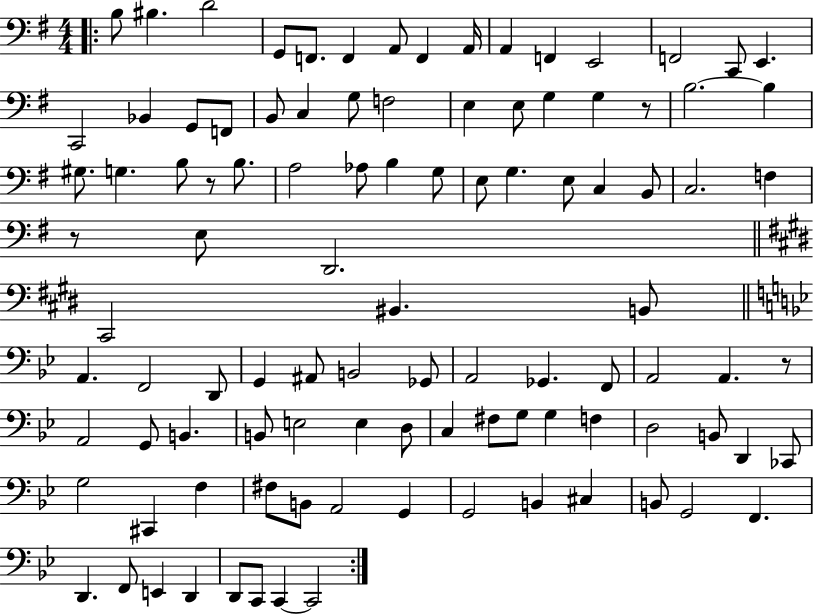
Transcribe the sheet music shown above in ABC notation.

X:1
T:
M:4/4
L:1/8
K:G clef=bass
|: B, ^B,3 D4 | G,, =F,,3/2 =F,,2 A,, =F,,2 A,,/2 | A,,2 =F,,2 E,,4 | =F,,4 C,, E,,3 |
C,,4 _B,,2 G,, =F,, | B,, C,2 G, =F,4 | E,2 E, G,2 G,2 z | B,6- B,2 |
^G,3/2 =G,3 B, z B,3/2 | A,4 _A, B,2 G, | E, G,3 E, C,2 B,, | C,6 =F,2 |
z E, D,,6 ||
K:E clef=bass
C,,4 ^B,,3 =B,, ||
K:Bb clef=bass
A,,3 F,,4 D,, | G,,2 ^A,, =B,,4 _G,, | A,,4 _G,,3 F,, | A,,4 A,,3 z |
A,,4 G,, =B,,3 | =B,, =E,4 =E,2 D, | C,2 ^F, G, G,2 =F,2 | D,4 =B,, D,,2 _C,, |
G,4 ^C,,2 F,2 | ^F, =B,, A,,4 G,,2 | G,,4 =B,,2 ^C,2 | =B,, G,,4 F,,3 |
D,,3 F,, =E,,2 D,,2 | D,, C,, C,,2- C,,4 :|